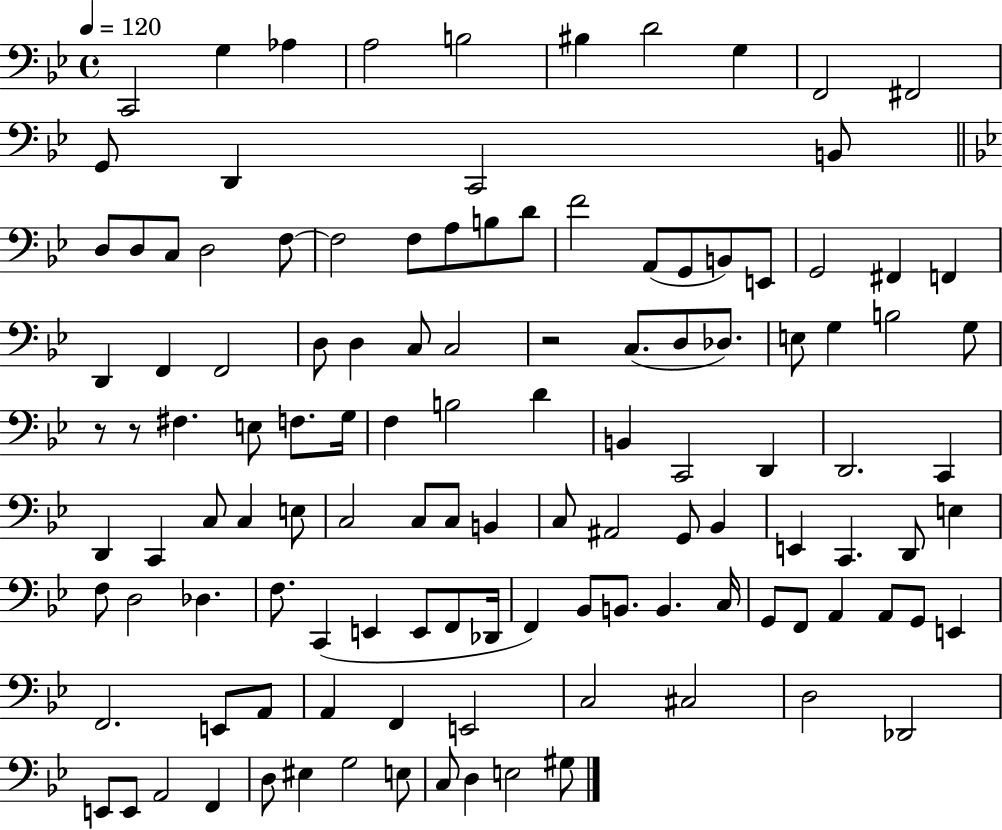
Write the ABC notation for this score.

X:1
T:
M:C
L:1/8
Q:1/4=120
K:Bb clef=bass
C,,4 G,2 _A,2 | A,4 =B,4 | ^B,2 D4 G,2 | F,,4 ^F,,4 |
G,, D,,2 C,,4 =B,, ||
K:Gm clef=bass
D, D, C, D,4 F,- | F,4 F, A, =B, D | F4 (A,, G,, =B,,) =E,, | G,,4 ^F,,2 =F,,2 |
D,,2 F,,2 F,,4 | D, D,2 C, C,4 | z4 (C,3/2 D, _D,3/2) | =E, G,2 =B,4 G, |
z z ^F,3 =E, =F,3/2 G,/2 | F,2 =B,4 D2 | =B,,2 C,,4 D,,2 | D,,6 C,,2 |
D,,2 C,,2 C, C,2 =E, | C,4 C, C, =B,,2 | C, ^A,,4 G,, B,,2 | =E,,2 C,,3 D,, =E,2 |
F, D,4 _D,3 | F,3/2 (C,,2 =E,,2 =E,, F,, _D,,/2 | F,,2) B,, =B,,3/2 =B,,3 C,/2 | G,, F,, A,,2 A,, G,, =E,,2 |
F,,6 =E,, A,, | A,,2 F,,2 =E,,4 | C,4 ^C,4 | D,4 _D,,4 |
=E,, =E,, A,,4 F,,2 | D, ^E,2 G,4 =E, | C, D,2 =E,4 ^G, |]